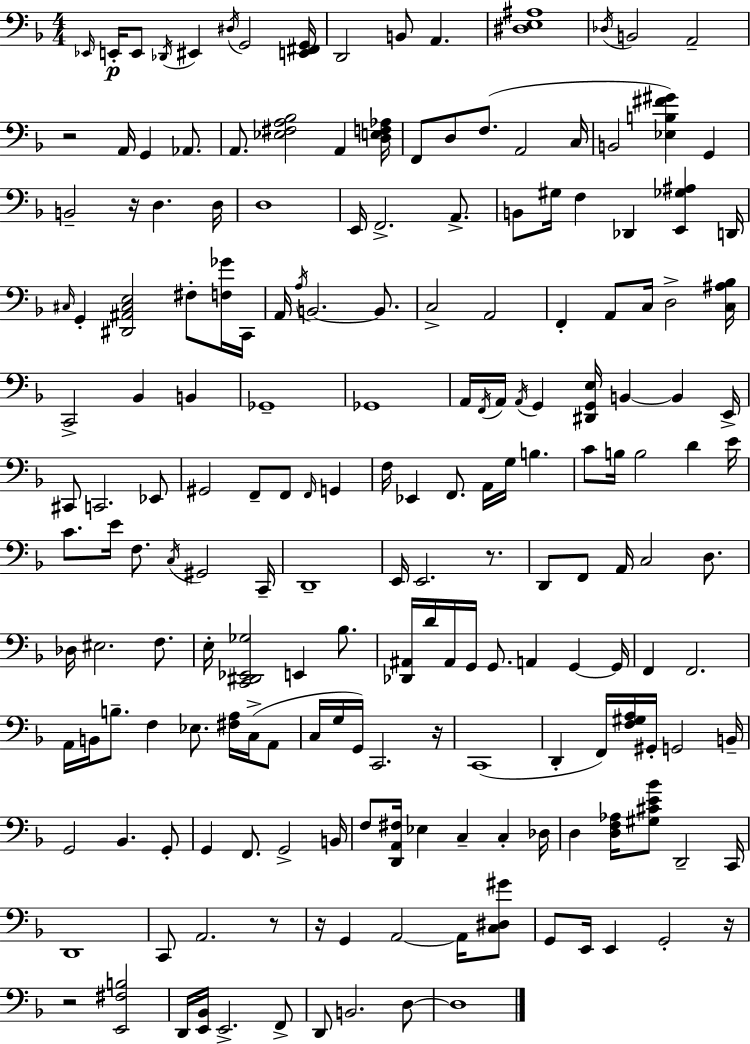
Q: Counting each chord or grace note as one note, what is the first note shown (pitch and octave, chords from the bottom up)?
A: Eb2